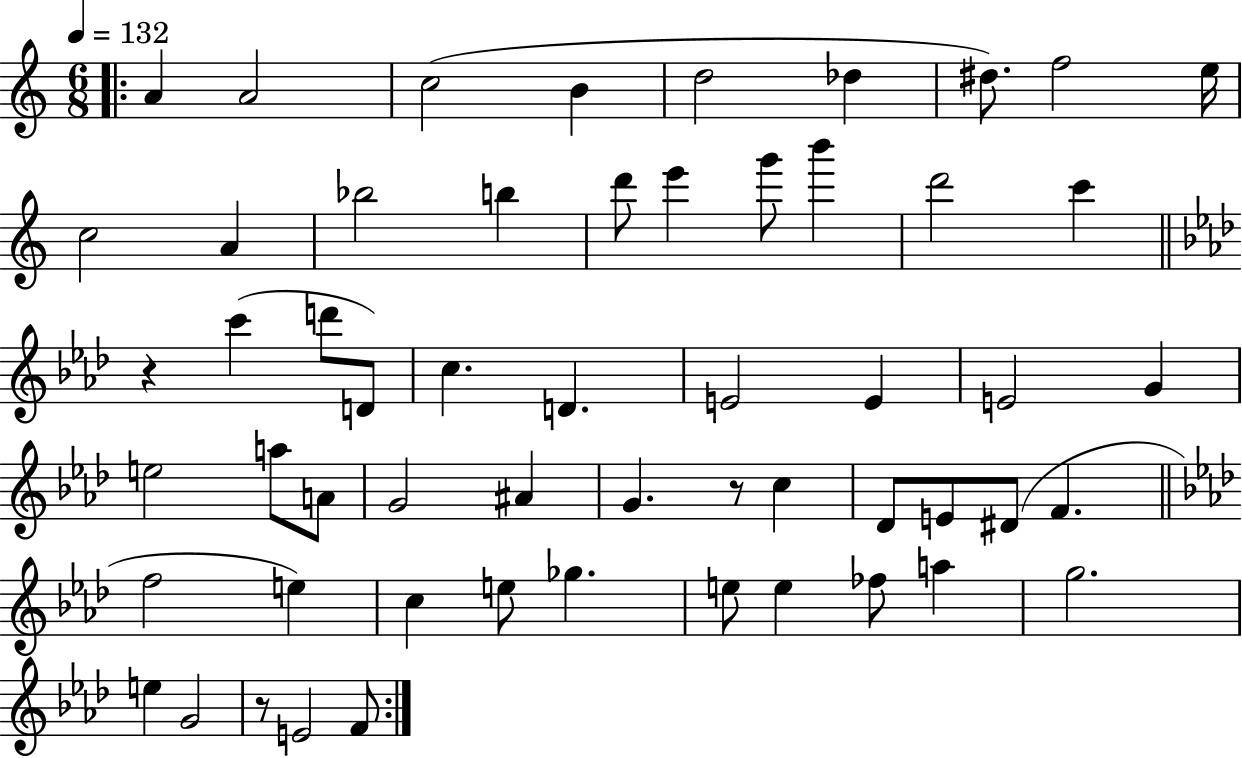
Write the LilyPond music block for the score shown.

{
  \clef treble
  \numericTimeSignature
  \time 6/8
  \key c \major
  \tempo 4 = 132
  \repeat volta 2 { \bar ".|:" a'4 a'2 | c''2( b'4 | d''2 des''4 | dis''8.) f''2 e''16 | \break c''2 a'4 | bes''2 b''4 | d'''8 e'''4 g'''8 b'''4 | d'''2 c'''4 | \break \bar "||" \break \key f \minor r4 c'''4( d'''8 d'8) | c''4. d'4. | e'2 e'4 | e'2 g'4 | \break e''2 a''8 a'8 | g'2 ais'4 | g'4. r8 c''4 | des'8 e'8 dis'8( f'4. | \break \bar "||" \break \key f \minor f''2 e''4) | c''4 e''8 ges''4. | e''8 e''4 fes''8 a''4 | g''2. | \break e''4 g'2 | r8 e'2 f'8 | }
}